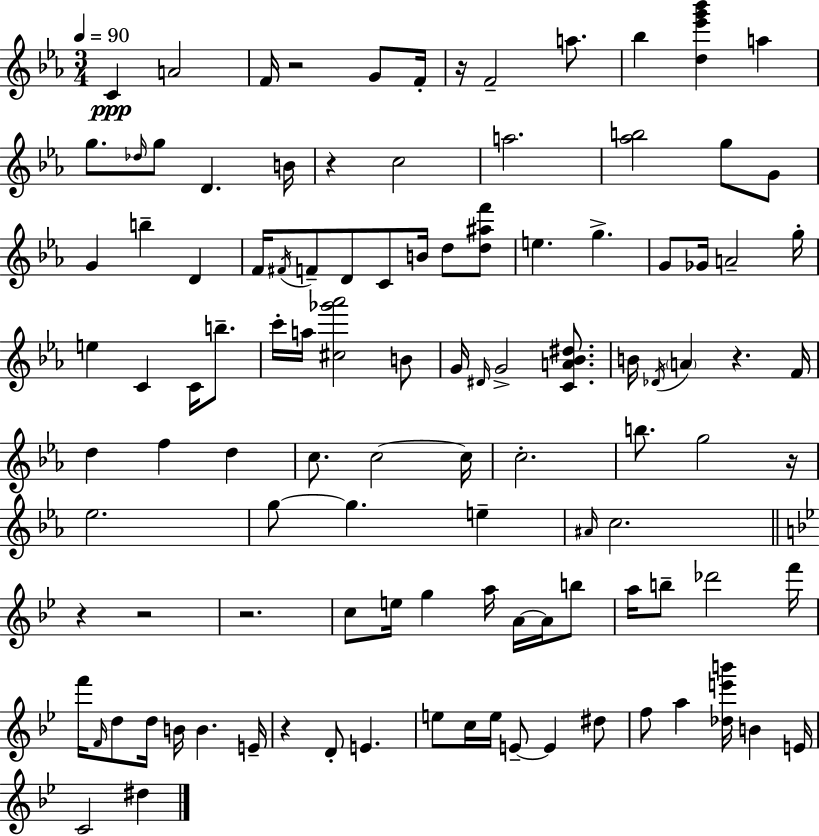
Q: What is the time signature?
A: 3/4